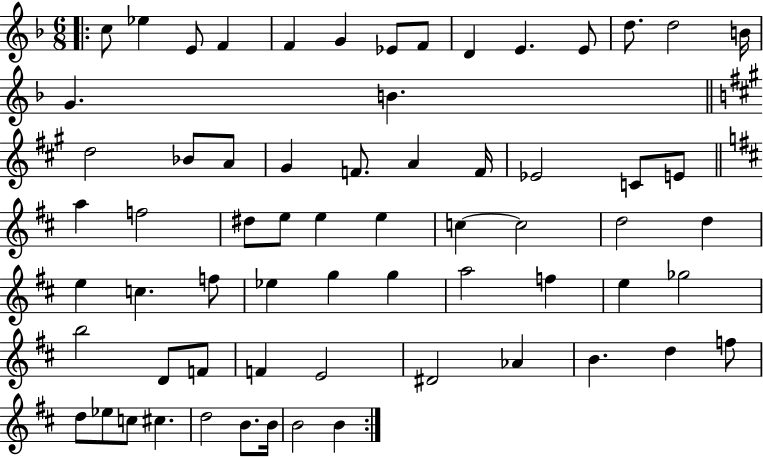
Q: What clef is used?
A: treble